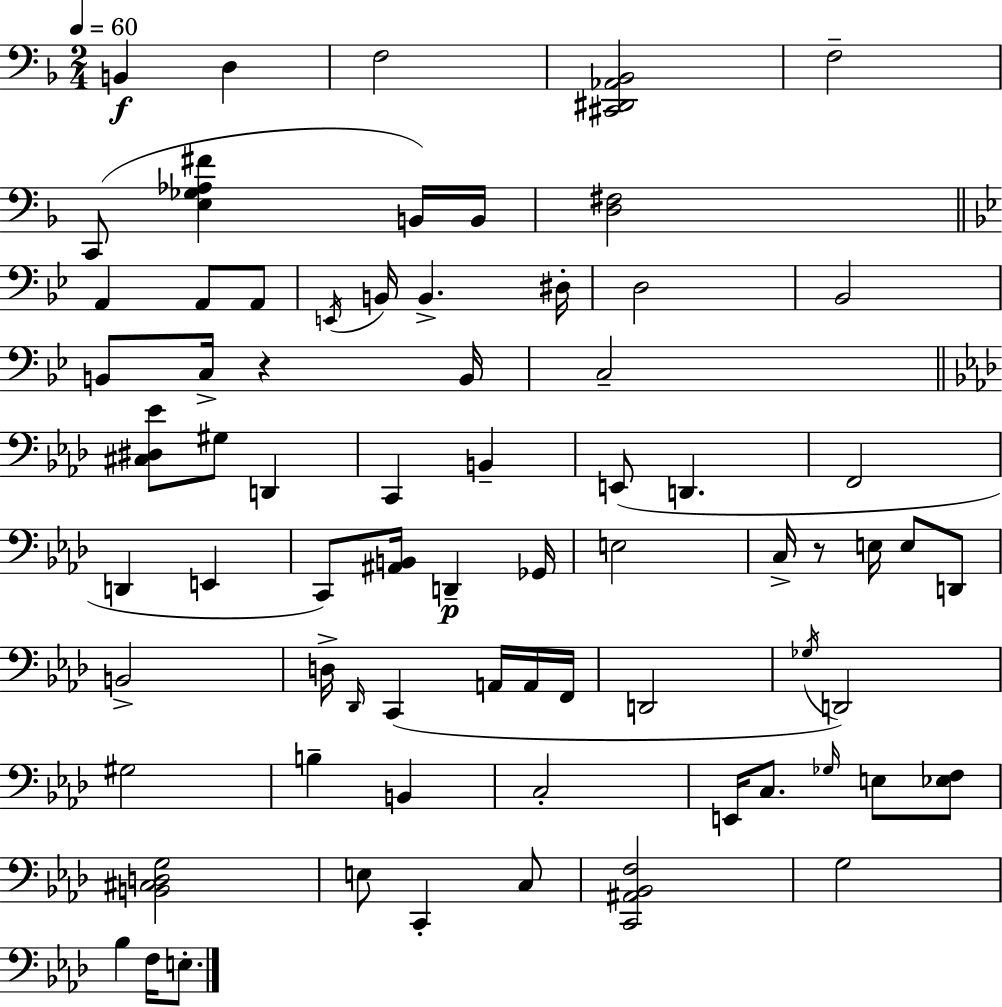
B2/q D3/q F3/h [C#2,D#2,Ab2,Bb2]/h F3/h C2/e [E3,Gb3,Ab3,F#4]/q B2/s B2/s [D3,F#3]/h A2/q A2/e A2/e {E2/s} B2/s B2/q. D#3/s D3/h Bb2/h B2/e C3/s R/q B2/s C3/h [C#3,D#3,Eb4]/e G#3/e D2/q C2/q B2/q E2/e D2/q. F2/h D2/q E2/q C2/e [A#2,B2]/s D2/q Gb2/s E3/h C3/s R/e E3/s E3/e D2/e B2/h D3/s {Db2/s} C2/q A2/s A2/s F2/s D2/h {Gb3/s} D2/h G#3/h B3/q B2/q C3/h E2/s C3/e. {Gb3/s} E3/e [Eb3,F3]/e [B2,C#3,D3,G3]/h E3/e C2/q C3/e [C2,A#2,Bb2,F3]/h G3/h Bb3/q F3/s E3/e.